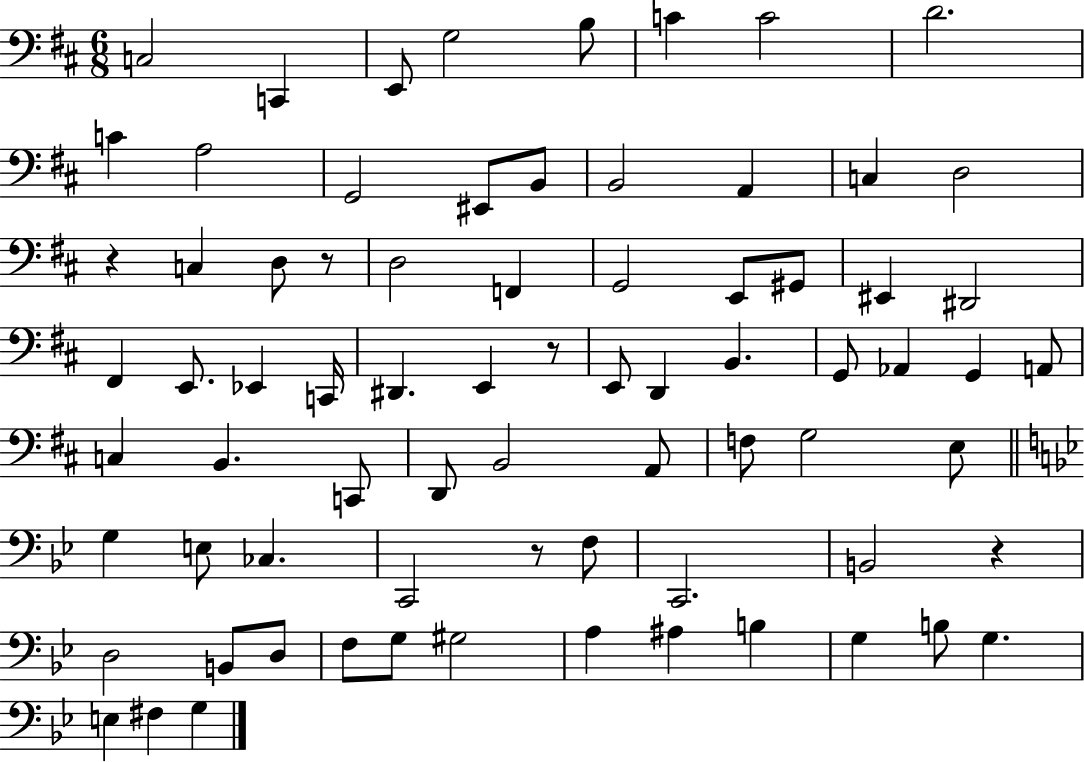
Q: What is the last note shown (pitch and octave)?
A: G3